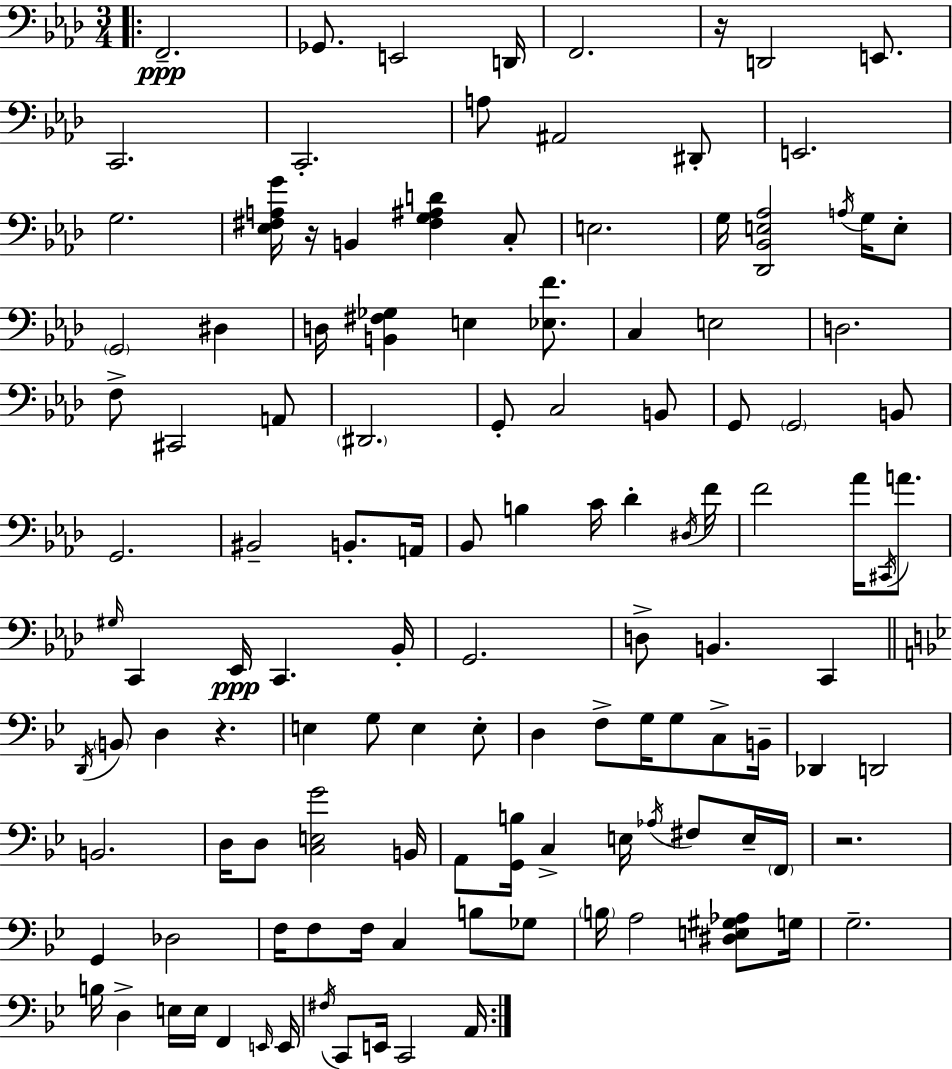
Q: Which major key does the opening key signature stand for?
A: Ab major